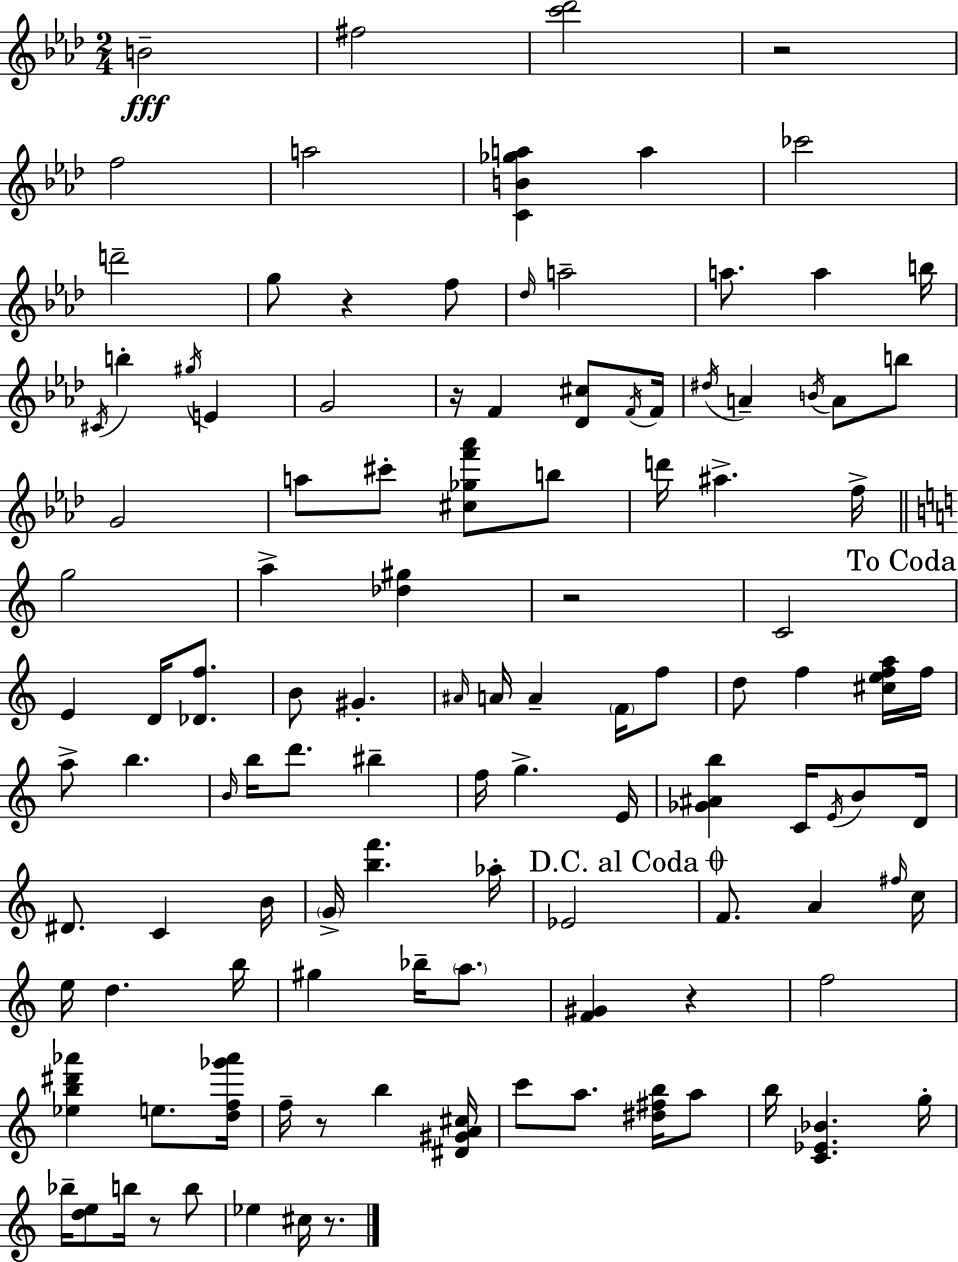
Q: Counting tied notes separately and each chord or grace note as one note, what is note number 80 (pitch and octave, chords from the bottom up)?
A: F#5